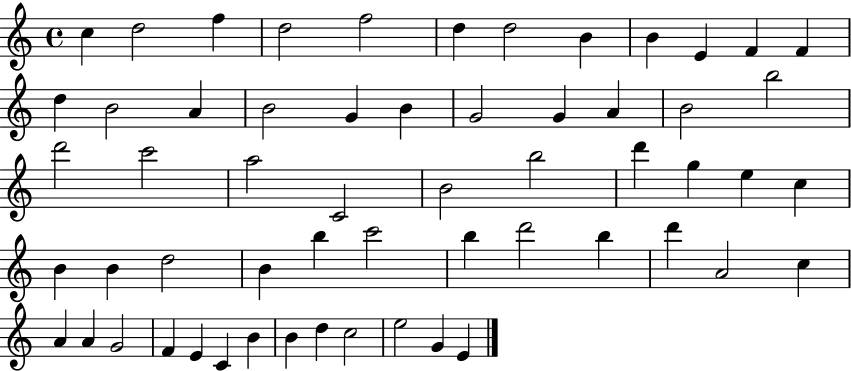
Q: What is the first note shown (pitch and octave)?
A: C5